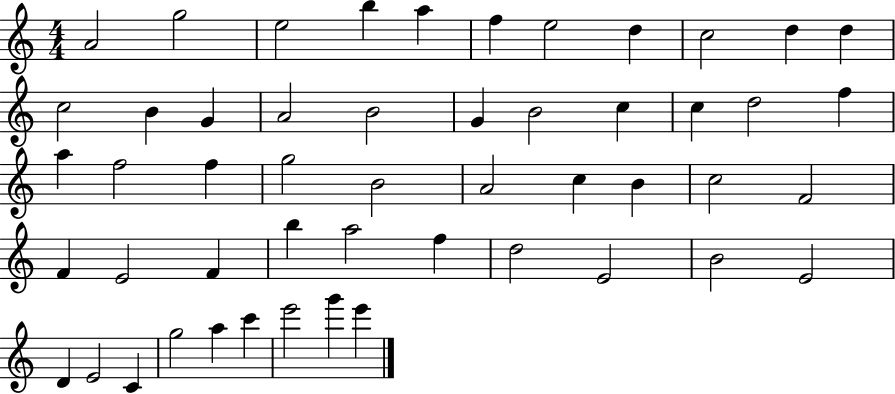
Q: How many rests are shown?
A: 0